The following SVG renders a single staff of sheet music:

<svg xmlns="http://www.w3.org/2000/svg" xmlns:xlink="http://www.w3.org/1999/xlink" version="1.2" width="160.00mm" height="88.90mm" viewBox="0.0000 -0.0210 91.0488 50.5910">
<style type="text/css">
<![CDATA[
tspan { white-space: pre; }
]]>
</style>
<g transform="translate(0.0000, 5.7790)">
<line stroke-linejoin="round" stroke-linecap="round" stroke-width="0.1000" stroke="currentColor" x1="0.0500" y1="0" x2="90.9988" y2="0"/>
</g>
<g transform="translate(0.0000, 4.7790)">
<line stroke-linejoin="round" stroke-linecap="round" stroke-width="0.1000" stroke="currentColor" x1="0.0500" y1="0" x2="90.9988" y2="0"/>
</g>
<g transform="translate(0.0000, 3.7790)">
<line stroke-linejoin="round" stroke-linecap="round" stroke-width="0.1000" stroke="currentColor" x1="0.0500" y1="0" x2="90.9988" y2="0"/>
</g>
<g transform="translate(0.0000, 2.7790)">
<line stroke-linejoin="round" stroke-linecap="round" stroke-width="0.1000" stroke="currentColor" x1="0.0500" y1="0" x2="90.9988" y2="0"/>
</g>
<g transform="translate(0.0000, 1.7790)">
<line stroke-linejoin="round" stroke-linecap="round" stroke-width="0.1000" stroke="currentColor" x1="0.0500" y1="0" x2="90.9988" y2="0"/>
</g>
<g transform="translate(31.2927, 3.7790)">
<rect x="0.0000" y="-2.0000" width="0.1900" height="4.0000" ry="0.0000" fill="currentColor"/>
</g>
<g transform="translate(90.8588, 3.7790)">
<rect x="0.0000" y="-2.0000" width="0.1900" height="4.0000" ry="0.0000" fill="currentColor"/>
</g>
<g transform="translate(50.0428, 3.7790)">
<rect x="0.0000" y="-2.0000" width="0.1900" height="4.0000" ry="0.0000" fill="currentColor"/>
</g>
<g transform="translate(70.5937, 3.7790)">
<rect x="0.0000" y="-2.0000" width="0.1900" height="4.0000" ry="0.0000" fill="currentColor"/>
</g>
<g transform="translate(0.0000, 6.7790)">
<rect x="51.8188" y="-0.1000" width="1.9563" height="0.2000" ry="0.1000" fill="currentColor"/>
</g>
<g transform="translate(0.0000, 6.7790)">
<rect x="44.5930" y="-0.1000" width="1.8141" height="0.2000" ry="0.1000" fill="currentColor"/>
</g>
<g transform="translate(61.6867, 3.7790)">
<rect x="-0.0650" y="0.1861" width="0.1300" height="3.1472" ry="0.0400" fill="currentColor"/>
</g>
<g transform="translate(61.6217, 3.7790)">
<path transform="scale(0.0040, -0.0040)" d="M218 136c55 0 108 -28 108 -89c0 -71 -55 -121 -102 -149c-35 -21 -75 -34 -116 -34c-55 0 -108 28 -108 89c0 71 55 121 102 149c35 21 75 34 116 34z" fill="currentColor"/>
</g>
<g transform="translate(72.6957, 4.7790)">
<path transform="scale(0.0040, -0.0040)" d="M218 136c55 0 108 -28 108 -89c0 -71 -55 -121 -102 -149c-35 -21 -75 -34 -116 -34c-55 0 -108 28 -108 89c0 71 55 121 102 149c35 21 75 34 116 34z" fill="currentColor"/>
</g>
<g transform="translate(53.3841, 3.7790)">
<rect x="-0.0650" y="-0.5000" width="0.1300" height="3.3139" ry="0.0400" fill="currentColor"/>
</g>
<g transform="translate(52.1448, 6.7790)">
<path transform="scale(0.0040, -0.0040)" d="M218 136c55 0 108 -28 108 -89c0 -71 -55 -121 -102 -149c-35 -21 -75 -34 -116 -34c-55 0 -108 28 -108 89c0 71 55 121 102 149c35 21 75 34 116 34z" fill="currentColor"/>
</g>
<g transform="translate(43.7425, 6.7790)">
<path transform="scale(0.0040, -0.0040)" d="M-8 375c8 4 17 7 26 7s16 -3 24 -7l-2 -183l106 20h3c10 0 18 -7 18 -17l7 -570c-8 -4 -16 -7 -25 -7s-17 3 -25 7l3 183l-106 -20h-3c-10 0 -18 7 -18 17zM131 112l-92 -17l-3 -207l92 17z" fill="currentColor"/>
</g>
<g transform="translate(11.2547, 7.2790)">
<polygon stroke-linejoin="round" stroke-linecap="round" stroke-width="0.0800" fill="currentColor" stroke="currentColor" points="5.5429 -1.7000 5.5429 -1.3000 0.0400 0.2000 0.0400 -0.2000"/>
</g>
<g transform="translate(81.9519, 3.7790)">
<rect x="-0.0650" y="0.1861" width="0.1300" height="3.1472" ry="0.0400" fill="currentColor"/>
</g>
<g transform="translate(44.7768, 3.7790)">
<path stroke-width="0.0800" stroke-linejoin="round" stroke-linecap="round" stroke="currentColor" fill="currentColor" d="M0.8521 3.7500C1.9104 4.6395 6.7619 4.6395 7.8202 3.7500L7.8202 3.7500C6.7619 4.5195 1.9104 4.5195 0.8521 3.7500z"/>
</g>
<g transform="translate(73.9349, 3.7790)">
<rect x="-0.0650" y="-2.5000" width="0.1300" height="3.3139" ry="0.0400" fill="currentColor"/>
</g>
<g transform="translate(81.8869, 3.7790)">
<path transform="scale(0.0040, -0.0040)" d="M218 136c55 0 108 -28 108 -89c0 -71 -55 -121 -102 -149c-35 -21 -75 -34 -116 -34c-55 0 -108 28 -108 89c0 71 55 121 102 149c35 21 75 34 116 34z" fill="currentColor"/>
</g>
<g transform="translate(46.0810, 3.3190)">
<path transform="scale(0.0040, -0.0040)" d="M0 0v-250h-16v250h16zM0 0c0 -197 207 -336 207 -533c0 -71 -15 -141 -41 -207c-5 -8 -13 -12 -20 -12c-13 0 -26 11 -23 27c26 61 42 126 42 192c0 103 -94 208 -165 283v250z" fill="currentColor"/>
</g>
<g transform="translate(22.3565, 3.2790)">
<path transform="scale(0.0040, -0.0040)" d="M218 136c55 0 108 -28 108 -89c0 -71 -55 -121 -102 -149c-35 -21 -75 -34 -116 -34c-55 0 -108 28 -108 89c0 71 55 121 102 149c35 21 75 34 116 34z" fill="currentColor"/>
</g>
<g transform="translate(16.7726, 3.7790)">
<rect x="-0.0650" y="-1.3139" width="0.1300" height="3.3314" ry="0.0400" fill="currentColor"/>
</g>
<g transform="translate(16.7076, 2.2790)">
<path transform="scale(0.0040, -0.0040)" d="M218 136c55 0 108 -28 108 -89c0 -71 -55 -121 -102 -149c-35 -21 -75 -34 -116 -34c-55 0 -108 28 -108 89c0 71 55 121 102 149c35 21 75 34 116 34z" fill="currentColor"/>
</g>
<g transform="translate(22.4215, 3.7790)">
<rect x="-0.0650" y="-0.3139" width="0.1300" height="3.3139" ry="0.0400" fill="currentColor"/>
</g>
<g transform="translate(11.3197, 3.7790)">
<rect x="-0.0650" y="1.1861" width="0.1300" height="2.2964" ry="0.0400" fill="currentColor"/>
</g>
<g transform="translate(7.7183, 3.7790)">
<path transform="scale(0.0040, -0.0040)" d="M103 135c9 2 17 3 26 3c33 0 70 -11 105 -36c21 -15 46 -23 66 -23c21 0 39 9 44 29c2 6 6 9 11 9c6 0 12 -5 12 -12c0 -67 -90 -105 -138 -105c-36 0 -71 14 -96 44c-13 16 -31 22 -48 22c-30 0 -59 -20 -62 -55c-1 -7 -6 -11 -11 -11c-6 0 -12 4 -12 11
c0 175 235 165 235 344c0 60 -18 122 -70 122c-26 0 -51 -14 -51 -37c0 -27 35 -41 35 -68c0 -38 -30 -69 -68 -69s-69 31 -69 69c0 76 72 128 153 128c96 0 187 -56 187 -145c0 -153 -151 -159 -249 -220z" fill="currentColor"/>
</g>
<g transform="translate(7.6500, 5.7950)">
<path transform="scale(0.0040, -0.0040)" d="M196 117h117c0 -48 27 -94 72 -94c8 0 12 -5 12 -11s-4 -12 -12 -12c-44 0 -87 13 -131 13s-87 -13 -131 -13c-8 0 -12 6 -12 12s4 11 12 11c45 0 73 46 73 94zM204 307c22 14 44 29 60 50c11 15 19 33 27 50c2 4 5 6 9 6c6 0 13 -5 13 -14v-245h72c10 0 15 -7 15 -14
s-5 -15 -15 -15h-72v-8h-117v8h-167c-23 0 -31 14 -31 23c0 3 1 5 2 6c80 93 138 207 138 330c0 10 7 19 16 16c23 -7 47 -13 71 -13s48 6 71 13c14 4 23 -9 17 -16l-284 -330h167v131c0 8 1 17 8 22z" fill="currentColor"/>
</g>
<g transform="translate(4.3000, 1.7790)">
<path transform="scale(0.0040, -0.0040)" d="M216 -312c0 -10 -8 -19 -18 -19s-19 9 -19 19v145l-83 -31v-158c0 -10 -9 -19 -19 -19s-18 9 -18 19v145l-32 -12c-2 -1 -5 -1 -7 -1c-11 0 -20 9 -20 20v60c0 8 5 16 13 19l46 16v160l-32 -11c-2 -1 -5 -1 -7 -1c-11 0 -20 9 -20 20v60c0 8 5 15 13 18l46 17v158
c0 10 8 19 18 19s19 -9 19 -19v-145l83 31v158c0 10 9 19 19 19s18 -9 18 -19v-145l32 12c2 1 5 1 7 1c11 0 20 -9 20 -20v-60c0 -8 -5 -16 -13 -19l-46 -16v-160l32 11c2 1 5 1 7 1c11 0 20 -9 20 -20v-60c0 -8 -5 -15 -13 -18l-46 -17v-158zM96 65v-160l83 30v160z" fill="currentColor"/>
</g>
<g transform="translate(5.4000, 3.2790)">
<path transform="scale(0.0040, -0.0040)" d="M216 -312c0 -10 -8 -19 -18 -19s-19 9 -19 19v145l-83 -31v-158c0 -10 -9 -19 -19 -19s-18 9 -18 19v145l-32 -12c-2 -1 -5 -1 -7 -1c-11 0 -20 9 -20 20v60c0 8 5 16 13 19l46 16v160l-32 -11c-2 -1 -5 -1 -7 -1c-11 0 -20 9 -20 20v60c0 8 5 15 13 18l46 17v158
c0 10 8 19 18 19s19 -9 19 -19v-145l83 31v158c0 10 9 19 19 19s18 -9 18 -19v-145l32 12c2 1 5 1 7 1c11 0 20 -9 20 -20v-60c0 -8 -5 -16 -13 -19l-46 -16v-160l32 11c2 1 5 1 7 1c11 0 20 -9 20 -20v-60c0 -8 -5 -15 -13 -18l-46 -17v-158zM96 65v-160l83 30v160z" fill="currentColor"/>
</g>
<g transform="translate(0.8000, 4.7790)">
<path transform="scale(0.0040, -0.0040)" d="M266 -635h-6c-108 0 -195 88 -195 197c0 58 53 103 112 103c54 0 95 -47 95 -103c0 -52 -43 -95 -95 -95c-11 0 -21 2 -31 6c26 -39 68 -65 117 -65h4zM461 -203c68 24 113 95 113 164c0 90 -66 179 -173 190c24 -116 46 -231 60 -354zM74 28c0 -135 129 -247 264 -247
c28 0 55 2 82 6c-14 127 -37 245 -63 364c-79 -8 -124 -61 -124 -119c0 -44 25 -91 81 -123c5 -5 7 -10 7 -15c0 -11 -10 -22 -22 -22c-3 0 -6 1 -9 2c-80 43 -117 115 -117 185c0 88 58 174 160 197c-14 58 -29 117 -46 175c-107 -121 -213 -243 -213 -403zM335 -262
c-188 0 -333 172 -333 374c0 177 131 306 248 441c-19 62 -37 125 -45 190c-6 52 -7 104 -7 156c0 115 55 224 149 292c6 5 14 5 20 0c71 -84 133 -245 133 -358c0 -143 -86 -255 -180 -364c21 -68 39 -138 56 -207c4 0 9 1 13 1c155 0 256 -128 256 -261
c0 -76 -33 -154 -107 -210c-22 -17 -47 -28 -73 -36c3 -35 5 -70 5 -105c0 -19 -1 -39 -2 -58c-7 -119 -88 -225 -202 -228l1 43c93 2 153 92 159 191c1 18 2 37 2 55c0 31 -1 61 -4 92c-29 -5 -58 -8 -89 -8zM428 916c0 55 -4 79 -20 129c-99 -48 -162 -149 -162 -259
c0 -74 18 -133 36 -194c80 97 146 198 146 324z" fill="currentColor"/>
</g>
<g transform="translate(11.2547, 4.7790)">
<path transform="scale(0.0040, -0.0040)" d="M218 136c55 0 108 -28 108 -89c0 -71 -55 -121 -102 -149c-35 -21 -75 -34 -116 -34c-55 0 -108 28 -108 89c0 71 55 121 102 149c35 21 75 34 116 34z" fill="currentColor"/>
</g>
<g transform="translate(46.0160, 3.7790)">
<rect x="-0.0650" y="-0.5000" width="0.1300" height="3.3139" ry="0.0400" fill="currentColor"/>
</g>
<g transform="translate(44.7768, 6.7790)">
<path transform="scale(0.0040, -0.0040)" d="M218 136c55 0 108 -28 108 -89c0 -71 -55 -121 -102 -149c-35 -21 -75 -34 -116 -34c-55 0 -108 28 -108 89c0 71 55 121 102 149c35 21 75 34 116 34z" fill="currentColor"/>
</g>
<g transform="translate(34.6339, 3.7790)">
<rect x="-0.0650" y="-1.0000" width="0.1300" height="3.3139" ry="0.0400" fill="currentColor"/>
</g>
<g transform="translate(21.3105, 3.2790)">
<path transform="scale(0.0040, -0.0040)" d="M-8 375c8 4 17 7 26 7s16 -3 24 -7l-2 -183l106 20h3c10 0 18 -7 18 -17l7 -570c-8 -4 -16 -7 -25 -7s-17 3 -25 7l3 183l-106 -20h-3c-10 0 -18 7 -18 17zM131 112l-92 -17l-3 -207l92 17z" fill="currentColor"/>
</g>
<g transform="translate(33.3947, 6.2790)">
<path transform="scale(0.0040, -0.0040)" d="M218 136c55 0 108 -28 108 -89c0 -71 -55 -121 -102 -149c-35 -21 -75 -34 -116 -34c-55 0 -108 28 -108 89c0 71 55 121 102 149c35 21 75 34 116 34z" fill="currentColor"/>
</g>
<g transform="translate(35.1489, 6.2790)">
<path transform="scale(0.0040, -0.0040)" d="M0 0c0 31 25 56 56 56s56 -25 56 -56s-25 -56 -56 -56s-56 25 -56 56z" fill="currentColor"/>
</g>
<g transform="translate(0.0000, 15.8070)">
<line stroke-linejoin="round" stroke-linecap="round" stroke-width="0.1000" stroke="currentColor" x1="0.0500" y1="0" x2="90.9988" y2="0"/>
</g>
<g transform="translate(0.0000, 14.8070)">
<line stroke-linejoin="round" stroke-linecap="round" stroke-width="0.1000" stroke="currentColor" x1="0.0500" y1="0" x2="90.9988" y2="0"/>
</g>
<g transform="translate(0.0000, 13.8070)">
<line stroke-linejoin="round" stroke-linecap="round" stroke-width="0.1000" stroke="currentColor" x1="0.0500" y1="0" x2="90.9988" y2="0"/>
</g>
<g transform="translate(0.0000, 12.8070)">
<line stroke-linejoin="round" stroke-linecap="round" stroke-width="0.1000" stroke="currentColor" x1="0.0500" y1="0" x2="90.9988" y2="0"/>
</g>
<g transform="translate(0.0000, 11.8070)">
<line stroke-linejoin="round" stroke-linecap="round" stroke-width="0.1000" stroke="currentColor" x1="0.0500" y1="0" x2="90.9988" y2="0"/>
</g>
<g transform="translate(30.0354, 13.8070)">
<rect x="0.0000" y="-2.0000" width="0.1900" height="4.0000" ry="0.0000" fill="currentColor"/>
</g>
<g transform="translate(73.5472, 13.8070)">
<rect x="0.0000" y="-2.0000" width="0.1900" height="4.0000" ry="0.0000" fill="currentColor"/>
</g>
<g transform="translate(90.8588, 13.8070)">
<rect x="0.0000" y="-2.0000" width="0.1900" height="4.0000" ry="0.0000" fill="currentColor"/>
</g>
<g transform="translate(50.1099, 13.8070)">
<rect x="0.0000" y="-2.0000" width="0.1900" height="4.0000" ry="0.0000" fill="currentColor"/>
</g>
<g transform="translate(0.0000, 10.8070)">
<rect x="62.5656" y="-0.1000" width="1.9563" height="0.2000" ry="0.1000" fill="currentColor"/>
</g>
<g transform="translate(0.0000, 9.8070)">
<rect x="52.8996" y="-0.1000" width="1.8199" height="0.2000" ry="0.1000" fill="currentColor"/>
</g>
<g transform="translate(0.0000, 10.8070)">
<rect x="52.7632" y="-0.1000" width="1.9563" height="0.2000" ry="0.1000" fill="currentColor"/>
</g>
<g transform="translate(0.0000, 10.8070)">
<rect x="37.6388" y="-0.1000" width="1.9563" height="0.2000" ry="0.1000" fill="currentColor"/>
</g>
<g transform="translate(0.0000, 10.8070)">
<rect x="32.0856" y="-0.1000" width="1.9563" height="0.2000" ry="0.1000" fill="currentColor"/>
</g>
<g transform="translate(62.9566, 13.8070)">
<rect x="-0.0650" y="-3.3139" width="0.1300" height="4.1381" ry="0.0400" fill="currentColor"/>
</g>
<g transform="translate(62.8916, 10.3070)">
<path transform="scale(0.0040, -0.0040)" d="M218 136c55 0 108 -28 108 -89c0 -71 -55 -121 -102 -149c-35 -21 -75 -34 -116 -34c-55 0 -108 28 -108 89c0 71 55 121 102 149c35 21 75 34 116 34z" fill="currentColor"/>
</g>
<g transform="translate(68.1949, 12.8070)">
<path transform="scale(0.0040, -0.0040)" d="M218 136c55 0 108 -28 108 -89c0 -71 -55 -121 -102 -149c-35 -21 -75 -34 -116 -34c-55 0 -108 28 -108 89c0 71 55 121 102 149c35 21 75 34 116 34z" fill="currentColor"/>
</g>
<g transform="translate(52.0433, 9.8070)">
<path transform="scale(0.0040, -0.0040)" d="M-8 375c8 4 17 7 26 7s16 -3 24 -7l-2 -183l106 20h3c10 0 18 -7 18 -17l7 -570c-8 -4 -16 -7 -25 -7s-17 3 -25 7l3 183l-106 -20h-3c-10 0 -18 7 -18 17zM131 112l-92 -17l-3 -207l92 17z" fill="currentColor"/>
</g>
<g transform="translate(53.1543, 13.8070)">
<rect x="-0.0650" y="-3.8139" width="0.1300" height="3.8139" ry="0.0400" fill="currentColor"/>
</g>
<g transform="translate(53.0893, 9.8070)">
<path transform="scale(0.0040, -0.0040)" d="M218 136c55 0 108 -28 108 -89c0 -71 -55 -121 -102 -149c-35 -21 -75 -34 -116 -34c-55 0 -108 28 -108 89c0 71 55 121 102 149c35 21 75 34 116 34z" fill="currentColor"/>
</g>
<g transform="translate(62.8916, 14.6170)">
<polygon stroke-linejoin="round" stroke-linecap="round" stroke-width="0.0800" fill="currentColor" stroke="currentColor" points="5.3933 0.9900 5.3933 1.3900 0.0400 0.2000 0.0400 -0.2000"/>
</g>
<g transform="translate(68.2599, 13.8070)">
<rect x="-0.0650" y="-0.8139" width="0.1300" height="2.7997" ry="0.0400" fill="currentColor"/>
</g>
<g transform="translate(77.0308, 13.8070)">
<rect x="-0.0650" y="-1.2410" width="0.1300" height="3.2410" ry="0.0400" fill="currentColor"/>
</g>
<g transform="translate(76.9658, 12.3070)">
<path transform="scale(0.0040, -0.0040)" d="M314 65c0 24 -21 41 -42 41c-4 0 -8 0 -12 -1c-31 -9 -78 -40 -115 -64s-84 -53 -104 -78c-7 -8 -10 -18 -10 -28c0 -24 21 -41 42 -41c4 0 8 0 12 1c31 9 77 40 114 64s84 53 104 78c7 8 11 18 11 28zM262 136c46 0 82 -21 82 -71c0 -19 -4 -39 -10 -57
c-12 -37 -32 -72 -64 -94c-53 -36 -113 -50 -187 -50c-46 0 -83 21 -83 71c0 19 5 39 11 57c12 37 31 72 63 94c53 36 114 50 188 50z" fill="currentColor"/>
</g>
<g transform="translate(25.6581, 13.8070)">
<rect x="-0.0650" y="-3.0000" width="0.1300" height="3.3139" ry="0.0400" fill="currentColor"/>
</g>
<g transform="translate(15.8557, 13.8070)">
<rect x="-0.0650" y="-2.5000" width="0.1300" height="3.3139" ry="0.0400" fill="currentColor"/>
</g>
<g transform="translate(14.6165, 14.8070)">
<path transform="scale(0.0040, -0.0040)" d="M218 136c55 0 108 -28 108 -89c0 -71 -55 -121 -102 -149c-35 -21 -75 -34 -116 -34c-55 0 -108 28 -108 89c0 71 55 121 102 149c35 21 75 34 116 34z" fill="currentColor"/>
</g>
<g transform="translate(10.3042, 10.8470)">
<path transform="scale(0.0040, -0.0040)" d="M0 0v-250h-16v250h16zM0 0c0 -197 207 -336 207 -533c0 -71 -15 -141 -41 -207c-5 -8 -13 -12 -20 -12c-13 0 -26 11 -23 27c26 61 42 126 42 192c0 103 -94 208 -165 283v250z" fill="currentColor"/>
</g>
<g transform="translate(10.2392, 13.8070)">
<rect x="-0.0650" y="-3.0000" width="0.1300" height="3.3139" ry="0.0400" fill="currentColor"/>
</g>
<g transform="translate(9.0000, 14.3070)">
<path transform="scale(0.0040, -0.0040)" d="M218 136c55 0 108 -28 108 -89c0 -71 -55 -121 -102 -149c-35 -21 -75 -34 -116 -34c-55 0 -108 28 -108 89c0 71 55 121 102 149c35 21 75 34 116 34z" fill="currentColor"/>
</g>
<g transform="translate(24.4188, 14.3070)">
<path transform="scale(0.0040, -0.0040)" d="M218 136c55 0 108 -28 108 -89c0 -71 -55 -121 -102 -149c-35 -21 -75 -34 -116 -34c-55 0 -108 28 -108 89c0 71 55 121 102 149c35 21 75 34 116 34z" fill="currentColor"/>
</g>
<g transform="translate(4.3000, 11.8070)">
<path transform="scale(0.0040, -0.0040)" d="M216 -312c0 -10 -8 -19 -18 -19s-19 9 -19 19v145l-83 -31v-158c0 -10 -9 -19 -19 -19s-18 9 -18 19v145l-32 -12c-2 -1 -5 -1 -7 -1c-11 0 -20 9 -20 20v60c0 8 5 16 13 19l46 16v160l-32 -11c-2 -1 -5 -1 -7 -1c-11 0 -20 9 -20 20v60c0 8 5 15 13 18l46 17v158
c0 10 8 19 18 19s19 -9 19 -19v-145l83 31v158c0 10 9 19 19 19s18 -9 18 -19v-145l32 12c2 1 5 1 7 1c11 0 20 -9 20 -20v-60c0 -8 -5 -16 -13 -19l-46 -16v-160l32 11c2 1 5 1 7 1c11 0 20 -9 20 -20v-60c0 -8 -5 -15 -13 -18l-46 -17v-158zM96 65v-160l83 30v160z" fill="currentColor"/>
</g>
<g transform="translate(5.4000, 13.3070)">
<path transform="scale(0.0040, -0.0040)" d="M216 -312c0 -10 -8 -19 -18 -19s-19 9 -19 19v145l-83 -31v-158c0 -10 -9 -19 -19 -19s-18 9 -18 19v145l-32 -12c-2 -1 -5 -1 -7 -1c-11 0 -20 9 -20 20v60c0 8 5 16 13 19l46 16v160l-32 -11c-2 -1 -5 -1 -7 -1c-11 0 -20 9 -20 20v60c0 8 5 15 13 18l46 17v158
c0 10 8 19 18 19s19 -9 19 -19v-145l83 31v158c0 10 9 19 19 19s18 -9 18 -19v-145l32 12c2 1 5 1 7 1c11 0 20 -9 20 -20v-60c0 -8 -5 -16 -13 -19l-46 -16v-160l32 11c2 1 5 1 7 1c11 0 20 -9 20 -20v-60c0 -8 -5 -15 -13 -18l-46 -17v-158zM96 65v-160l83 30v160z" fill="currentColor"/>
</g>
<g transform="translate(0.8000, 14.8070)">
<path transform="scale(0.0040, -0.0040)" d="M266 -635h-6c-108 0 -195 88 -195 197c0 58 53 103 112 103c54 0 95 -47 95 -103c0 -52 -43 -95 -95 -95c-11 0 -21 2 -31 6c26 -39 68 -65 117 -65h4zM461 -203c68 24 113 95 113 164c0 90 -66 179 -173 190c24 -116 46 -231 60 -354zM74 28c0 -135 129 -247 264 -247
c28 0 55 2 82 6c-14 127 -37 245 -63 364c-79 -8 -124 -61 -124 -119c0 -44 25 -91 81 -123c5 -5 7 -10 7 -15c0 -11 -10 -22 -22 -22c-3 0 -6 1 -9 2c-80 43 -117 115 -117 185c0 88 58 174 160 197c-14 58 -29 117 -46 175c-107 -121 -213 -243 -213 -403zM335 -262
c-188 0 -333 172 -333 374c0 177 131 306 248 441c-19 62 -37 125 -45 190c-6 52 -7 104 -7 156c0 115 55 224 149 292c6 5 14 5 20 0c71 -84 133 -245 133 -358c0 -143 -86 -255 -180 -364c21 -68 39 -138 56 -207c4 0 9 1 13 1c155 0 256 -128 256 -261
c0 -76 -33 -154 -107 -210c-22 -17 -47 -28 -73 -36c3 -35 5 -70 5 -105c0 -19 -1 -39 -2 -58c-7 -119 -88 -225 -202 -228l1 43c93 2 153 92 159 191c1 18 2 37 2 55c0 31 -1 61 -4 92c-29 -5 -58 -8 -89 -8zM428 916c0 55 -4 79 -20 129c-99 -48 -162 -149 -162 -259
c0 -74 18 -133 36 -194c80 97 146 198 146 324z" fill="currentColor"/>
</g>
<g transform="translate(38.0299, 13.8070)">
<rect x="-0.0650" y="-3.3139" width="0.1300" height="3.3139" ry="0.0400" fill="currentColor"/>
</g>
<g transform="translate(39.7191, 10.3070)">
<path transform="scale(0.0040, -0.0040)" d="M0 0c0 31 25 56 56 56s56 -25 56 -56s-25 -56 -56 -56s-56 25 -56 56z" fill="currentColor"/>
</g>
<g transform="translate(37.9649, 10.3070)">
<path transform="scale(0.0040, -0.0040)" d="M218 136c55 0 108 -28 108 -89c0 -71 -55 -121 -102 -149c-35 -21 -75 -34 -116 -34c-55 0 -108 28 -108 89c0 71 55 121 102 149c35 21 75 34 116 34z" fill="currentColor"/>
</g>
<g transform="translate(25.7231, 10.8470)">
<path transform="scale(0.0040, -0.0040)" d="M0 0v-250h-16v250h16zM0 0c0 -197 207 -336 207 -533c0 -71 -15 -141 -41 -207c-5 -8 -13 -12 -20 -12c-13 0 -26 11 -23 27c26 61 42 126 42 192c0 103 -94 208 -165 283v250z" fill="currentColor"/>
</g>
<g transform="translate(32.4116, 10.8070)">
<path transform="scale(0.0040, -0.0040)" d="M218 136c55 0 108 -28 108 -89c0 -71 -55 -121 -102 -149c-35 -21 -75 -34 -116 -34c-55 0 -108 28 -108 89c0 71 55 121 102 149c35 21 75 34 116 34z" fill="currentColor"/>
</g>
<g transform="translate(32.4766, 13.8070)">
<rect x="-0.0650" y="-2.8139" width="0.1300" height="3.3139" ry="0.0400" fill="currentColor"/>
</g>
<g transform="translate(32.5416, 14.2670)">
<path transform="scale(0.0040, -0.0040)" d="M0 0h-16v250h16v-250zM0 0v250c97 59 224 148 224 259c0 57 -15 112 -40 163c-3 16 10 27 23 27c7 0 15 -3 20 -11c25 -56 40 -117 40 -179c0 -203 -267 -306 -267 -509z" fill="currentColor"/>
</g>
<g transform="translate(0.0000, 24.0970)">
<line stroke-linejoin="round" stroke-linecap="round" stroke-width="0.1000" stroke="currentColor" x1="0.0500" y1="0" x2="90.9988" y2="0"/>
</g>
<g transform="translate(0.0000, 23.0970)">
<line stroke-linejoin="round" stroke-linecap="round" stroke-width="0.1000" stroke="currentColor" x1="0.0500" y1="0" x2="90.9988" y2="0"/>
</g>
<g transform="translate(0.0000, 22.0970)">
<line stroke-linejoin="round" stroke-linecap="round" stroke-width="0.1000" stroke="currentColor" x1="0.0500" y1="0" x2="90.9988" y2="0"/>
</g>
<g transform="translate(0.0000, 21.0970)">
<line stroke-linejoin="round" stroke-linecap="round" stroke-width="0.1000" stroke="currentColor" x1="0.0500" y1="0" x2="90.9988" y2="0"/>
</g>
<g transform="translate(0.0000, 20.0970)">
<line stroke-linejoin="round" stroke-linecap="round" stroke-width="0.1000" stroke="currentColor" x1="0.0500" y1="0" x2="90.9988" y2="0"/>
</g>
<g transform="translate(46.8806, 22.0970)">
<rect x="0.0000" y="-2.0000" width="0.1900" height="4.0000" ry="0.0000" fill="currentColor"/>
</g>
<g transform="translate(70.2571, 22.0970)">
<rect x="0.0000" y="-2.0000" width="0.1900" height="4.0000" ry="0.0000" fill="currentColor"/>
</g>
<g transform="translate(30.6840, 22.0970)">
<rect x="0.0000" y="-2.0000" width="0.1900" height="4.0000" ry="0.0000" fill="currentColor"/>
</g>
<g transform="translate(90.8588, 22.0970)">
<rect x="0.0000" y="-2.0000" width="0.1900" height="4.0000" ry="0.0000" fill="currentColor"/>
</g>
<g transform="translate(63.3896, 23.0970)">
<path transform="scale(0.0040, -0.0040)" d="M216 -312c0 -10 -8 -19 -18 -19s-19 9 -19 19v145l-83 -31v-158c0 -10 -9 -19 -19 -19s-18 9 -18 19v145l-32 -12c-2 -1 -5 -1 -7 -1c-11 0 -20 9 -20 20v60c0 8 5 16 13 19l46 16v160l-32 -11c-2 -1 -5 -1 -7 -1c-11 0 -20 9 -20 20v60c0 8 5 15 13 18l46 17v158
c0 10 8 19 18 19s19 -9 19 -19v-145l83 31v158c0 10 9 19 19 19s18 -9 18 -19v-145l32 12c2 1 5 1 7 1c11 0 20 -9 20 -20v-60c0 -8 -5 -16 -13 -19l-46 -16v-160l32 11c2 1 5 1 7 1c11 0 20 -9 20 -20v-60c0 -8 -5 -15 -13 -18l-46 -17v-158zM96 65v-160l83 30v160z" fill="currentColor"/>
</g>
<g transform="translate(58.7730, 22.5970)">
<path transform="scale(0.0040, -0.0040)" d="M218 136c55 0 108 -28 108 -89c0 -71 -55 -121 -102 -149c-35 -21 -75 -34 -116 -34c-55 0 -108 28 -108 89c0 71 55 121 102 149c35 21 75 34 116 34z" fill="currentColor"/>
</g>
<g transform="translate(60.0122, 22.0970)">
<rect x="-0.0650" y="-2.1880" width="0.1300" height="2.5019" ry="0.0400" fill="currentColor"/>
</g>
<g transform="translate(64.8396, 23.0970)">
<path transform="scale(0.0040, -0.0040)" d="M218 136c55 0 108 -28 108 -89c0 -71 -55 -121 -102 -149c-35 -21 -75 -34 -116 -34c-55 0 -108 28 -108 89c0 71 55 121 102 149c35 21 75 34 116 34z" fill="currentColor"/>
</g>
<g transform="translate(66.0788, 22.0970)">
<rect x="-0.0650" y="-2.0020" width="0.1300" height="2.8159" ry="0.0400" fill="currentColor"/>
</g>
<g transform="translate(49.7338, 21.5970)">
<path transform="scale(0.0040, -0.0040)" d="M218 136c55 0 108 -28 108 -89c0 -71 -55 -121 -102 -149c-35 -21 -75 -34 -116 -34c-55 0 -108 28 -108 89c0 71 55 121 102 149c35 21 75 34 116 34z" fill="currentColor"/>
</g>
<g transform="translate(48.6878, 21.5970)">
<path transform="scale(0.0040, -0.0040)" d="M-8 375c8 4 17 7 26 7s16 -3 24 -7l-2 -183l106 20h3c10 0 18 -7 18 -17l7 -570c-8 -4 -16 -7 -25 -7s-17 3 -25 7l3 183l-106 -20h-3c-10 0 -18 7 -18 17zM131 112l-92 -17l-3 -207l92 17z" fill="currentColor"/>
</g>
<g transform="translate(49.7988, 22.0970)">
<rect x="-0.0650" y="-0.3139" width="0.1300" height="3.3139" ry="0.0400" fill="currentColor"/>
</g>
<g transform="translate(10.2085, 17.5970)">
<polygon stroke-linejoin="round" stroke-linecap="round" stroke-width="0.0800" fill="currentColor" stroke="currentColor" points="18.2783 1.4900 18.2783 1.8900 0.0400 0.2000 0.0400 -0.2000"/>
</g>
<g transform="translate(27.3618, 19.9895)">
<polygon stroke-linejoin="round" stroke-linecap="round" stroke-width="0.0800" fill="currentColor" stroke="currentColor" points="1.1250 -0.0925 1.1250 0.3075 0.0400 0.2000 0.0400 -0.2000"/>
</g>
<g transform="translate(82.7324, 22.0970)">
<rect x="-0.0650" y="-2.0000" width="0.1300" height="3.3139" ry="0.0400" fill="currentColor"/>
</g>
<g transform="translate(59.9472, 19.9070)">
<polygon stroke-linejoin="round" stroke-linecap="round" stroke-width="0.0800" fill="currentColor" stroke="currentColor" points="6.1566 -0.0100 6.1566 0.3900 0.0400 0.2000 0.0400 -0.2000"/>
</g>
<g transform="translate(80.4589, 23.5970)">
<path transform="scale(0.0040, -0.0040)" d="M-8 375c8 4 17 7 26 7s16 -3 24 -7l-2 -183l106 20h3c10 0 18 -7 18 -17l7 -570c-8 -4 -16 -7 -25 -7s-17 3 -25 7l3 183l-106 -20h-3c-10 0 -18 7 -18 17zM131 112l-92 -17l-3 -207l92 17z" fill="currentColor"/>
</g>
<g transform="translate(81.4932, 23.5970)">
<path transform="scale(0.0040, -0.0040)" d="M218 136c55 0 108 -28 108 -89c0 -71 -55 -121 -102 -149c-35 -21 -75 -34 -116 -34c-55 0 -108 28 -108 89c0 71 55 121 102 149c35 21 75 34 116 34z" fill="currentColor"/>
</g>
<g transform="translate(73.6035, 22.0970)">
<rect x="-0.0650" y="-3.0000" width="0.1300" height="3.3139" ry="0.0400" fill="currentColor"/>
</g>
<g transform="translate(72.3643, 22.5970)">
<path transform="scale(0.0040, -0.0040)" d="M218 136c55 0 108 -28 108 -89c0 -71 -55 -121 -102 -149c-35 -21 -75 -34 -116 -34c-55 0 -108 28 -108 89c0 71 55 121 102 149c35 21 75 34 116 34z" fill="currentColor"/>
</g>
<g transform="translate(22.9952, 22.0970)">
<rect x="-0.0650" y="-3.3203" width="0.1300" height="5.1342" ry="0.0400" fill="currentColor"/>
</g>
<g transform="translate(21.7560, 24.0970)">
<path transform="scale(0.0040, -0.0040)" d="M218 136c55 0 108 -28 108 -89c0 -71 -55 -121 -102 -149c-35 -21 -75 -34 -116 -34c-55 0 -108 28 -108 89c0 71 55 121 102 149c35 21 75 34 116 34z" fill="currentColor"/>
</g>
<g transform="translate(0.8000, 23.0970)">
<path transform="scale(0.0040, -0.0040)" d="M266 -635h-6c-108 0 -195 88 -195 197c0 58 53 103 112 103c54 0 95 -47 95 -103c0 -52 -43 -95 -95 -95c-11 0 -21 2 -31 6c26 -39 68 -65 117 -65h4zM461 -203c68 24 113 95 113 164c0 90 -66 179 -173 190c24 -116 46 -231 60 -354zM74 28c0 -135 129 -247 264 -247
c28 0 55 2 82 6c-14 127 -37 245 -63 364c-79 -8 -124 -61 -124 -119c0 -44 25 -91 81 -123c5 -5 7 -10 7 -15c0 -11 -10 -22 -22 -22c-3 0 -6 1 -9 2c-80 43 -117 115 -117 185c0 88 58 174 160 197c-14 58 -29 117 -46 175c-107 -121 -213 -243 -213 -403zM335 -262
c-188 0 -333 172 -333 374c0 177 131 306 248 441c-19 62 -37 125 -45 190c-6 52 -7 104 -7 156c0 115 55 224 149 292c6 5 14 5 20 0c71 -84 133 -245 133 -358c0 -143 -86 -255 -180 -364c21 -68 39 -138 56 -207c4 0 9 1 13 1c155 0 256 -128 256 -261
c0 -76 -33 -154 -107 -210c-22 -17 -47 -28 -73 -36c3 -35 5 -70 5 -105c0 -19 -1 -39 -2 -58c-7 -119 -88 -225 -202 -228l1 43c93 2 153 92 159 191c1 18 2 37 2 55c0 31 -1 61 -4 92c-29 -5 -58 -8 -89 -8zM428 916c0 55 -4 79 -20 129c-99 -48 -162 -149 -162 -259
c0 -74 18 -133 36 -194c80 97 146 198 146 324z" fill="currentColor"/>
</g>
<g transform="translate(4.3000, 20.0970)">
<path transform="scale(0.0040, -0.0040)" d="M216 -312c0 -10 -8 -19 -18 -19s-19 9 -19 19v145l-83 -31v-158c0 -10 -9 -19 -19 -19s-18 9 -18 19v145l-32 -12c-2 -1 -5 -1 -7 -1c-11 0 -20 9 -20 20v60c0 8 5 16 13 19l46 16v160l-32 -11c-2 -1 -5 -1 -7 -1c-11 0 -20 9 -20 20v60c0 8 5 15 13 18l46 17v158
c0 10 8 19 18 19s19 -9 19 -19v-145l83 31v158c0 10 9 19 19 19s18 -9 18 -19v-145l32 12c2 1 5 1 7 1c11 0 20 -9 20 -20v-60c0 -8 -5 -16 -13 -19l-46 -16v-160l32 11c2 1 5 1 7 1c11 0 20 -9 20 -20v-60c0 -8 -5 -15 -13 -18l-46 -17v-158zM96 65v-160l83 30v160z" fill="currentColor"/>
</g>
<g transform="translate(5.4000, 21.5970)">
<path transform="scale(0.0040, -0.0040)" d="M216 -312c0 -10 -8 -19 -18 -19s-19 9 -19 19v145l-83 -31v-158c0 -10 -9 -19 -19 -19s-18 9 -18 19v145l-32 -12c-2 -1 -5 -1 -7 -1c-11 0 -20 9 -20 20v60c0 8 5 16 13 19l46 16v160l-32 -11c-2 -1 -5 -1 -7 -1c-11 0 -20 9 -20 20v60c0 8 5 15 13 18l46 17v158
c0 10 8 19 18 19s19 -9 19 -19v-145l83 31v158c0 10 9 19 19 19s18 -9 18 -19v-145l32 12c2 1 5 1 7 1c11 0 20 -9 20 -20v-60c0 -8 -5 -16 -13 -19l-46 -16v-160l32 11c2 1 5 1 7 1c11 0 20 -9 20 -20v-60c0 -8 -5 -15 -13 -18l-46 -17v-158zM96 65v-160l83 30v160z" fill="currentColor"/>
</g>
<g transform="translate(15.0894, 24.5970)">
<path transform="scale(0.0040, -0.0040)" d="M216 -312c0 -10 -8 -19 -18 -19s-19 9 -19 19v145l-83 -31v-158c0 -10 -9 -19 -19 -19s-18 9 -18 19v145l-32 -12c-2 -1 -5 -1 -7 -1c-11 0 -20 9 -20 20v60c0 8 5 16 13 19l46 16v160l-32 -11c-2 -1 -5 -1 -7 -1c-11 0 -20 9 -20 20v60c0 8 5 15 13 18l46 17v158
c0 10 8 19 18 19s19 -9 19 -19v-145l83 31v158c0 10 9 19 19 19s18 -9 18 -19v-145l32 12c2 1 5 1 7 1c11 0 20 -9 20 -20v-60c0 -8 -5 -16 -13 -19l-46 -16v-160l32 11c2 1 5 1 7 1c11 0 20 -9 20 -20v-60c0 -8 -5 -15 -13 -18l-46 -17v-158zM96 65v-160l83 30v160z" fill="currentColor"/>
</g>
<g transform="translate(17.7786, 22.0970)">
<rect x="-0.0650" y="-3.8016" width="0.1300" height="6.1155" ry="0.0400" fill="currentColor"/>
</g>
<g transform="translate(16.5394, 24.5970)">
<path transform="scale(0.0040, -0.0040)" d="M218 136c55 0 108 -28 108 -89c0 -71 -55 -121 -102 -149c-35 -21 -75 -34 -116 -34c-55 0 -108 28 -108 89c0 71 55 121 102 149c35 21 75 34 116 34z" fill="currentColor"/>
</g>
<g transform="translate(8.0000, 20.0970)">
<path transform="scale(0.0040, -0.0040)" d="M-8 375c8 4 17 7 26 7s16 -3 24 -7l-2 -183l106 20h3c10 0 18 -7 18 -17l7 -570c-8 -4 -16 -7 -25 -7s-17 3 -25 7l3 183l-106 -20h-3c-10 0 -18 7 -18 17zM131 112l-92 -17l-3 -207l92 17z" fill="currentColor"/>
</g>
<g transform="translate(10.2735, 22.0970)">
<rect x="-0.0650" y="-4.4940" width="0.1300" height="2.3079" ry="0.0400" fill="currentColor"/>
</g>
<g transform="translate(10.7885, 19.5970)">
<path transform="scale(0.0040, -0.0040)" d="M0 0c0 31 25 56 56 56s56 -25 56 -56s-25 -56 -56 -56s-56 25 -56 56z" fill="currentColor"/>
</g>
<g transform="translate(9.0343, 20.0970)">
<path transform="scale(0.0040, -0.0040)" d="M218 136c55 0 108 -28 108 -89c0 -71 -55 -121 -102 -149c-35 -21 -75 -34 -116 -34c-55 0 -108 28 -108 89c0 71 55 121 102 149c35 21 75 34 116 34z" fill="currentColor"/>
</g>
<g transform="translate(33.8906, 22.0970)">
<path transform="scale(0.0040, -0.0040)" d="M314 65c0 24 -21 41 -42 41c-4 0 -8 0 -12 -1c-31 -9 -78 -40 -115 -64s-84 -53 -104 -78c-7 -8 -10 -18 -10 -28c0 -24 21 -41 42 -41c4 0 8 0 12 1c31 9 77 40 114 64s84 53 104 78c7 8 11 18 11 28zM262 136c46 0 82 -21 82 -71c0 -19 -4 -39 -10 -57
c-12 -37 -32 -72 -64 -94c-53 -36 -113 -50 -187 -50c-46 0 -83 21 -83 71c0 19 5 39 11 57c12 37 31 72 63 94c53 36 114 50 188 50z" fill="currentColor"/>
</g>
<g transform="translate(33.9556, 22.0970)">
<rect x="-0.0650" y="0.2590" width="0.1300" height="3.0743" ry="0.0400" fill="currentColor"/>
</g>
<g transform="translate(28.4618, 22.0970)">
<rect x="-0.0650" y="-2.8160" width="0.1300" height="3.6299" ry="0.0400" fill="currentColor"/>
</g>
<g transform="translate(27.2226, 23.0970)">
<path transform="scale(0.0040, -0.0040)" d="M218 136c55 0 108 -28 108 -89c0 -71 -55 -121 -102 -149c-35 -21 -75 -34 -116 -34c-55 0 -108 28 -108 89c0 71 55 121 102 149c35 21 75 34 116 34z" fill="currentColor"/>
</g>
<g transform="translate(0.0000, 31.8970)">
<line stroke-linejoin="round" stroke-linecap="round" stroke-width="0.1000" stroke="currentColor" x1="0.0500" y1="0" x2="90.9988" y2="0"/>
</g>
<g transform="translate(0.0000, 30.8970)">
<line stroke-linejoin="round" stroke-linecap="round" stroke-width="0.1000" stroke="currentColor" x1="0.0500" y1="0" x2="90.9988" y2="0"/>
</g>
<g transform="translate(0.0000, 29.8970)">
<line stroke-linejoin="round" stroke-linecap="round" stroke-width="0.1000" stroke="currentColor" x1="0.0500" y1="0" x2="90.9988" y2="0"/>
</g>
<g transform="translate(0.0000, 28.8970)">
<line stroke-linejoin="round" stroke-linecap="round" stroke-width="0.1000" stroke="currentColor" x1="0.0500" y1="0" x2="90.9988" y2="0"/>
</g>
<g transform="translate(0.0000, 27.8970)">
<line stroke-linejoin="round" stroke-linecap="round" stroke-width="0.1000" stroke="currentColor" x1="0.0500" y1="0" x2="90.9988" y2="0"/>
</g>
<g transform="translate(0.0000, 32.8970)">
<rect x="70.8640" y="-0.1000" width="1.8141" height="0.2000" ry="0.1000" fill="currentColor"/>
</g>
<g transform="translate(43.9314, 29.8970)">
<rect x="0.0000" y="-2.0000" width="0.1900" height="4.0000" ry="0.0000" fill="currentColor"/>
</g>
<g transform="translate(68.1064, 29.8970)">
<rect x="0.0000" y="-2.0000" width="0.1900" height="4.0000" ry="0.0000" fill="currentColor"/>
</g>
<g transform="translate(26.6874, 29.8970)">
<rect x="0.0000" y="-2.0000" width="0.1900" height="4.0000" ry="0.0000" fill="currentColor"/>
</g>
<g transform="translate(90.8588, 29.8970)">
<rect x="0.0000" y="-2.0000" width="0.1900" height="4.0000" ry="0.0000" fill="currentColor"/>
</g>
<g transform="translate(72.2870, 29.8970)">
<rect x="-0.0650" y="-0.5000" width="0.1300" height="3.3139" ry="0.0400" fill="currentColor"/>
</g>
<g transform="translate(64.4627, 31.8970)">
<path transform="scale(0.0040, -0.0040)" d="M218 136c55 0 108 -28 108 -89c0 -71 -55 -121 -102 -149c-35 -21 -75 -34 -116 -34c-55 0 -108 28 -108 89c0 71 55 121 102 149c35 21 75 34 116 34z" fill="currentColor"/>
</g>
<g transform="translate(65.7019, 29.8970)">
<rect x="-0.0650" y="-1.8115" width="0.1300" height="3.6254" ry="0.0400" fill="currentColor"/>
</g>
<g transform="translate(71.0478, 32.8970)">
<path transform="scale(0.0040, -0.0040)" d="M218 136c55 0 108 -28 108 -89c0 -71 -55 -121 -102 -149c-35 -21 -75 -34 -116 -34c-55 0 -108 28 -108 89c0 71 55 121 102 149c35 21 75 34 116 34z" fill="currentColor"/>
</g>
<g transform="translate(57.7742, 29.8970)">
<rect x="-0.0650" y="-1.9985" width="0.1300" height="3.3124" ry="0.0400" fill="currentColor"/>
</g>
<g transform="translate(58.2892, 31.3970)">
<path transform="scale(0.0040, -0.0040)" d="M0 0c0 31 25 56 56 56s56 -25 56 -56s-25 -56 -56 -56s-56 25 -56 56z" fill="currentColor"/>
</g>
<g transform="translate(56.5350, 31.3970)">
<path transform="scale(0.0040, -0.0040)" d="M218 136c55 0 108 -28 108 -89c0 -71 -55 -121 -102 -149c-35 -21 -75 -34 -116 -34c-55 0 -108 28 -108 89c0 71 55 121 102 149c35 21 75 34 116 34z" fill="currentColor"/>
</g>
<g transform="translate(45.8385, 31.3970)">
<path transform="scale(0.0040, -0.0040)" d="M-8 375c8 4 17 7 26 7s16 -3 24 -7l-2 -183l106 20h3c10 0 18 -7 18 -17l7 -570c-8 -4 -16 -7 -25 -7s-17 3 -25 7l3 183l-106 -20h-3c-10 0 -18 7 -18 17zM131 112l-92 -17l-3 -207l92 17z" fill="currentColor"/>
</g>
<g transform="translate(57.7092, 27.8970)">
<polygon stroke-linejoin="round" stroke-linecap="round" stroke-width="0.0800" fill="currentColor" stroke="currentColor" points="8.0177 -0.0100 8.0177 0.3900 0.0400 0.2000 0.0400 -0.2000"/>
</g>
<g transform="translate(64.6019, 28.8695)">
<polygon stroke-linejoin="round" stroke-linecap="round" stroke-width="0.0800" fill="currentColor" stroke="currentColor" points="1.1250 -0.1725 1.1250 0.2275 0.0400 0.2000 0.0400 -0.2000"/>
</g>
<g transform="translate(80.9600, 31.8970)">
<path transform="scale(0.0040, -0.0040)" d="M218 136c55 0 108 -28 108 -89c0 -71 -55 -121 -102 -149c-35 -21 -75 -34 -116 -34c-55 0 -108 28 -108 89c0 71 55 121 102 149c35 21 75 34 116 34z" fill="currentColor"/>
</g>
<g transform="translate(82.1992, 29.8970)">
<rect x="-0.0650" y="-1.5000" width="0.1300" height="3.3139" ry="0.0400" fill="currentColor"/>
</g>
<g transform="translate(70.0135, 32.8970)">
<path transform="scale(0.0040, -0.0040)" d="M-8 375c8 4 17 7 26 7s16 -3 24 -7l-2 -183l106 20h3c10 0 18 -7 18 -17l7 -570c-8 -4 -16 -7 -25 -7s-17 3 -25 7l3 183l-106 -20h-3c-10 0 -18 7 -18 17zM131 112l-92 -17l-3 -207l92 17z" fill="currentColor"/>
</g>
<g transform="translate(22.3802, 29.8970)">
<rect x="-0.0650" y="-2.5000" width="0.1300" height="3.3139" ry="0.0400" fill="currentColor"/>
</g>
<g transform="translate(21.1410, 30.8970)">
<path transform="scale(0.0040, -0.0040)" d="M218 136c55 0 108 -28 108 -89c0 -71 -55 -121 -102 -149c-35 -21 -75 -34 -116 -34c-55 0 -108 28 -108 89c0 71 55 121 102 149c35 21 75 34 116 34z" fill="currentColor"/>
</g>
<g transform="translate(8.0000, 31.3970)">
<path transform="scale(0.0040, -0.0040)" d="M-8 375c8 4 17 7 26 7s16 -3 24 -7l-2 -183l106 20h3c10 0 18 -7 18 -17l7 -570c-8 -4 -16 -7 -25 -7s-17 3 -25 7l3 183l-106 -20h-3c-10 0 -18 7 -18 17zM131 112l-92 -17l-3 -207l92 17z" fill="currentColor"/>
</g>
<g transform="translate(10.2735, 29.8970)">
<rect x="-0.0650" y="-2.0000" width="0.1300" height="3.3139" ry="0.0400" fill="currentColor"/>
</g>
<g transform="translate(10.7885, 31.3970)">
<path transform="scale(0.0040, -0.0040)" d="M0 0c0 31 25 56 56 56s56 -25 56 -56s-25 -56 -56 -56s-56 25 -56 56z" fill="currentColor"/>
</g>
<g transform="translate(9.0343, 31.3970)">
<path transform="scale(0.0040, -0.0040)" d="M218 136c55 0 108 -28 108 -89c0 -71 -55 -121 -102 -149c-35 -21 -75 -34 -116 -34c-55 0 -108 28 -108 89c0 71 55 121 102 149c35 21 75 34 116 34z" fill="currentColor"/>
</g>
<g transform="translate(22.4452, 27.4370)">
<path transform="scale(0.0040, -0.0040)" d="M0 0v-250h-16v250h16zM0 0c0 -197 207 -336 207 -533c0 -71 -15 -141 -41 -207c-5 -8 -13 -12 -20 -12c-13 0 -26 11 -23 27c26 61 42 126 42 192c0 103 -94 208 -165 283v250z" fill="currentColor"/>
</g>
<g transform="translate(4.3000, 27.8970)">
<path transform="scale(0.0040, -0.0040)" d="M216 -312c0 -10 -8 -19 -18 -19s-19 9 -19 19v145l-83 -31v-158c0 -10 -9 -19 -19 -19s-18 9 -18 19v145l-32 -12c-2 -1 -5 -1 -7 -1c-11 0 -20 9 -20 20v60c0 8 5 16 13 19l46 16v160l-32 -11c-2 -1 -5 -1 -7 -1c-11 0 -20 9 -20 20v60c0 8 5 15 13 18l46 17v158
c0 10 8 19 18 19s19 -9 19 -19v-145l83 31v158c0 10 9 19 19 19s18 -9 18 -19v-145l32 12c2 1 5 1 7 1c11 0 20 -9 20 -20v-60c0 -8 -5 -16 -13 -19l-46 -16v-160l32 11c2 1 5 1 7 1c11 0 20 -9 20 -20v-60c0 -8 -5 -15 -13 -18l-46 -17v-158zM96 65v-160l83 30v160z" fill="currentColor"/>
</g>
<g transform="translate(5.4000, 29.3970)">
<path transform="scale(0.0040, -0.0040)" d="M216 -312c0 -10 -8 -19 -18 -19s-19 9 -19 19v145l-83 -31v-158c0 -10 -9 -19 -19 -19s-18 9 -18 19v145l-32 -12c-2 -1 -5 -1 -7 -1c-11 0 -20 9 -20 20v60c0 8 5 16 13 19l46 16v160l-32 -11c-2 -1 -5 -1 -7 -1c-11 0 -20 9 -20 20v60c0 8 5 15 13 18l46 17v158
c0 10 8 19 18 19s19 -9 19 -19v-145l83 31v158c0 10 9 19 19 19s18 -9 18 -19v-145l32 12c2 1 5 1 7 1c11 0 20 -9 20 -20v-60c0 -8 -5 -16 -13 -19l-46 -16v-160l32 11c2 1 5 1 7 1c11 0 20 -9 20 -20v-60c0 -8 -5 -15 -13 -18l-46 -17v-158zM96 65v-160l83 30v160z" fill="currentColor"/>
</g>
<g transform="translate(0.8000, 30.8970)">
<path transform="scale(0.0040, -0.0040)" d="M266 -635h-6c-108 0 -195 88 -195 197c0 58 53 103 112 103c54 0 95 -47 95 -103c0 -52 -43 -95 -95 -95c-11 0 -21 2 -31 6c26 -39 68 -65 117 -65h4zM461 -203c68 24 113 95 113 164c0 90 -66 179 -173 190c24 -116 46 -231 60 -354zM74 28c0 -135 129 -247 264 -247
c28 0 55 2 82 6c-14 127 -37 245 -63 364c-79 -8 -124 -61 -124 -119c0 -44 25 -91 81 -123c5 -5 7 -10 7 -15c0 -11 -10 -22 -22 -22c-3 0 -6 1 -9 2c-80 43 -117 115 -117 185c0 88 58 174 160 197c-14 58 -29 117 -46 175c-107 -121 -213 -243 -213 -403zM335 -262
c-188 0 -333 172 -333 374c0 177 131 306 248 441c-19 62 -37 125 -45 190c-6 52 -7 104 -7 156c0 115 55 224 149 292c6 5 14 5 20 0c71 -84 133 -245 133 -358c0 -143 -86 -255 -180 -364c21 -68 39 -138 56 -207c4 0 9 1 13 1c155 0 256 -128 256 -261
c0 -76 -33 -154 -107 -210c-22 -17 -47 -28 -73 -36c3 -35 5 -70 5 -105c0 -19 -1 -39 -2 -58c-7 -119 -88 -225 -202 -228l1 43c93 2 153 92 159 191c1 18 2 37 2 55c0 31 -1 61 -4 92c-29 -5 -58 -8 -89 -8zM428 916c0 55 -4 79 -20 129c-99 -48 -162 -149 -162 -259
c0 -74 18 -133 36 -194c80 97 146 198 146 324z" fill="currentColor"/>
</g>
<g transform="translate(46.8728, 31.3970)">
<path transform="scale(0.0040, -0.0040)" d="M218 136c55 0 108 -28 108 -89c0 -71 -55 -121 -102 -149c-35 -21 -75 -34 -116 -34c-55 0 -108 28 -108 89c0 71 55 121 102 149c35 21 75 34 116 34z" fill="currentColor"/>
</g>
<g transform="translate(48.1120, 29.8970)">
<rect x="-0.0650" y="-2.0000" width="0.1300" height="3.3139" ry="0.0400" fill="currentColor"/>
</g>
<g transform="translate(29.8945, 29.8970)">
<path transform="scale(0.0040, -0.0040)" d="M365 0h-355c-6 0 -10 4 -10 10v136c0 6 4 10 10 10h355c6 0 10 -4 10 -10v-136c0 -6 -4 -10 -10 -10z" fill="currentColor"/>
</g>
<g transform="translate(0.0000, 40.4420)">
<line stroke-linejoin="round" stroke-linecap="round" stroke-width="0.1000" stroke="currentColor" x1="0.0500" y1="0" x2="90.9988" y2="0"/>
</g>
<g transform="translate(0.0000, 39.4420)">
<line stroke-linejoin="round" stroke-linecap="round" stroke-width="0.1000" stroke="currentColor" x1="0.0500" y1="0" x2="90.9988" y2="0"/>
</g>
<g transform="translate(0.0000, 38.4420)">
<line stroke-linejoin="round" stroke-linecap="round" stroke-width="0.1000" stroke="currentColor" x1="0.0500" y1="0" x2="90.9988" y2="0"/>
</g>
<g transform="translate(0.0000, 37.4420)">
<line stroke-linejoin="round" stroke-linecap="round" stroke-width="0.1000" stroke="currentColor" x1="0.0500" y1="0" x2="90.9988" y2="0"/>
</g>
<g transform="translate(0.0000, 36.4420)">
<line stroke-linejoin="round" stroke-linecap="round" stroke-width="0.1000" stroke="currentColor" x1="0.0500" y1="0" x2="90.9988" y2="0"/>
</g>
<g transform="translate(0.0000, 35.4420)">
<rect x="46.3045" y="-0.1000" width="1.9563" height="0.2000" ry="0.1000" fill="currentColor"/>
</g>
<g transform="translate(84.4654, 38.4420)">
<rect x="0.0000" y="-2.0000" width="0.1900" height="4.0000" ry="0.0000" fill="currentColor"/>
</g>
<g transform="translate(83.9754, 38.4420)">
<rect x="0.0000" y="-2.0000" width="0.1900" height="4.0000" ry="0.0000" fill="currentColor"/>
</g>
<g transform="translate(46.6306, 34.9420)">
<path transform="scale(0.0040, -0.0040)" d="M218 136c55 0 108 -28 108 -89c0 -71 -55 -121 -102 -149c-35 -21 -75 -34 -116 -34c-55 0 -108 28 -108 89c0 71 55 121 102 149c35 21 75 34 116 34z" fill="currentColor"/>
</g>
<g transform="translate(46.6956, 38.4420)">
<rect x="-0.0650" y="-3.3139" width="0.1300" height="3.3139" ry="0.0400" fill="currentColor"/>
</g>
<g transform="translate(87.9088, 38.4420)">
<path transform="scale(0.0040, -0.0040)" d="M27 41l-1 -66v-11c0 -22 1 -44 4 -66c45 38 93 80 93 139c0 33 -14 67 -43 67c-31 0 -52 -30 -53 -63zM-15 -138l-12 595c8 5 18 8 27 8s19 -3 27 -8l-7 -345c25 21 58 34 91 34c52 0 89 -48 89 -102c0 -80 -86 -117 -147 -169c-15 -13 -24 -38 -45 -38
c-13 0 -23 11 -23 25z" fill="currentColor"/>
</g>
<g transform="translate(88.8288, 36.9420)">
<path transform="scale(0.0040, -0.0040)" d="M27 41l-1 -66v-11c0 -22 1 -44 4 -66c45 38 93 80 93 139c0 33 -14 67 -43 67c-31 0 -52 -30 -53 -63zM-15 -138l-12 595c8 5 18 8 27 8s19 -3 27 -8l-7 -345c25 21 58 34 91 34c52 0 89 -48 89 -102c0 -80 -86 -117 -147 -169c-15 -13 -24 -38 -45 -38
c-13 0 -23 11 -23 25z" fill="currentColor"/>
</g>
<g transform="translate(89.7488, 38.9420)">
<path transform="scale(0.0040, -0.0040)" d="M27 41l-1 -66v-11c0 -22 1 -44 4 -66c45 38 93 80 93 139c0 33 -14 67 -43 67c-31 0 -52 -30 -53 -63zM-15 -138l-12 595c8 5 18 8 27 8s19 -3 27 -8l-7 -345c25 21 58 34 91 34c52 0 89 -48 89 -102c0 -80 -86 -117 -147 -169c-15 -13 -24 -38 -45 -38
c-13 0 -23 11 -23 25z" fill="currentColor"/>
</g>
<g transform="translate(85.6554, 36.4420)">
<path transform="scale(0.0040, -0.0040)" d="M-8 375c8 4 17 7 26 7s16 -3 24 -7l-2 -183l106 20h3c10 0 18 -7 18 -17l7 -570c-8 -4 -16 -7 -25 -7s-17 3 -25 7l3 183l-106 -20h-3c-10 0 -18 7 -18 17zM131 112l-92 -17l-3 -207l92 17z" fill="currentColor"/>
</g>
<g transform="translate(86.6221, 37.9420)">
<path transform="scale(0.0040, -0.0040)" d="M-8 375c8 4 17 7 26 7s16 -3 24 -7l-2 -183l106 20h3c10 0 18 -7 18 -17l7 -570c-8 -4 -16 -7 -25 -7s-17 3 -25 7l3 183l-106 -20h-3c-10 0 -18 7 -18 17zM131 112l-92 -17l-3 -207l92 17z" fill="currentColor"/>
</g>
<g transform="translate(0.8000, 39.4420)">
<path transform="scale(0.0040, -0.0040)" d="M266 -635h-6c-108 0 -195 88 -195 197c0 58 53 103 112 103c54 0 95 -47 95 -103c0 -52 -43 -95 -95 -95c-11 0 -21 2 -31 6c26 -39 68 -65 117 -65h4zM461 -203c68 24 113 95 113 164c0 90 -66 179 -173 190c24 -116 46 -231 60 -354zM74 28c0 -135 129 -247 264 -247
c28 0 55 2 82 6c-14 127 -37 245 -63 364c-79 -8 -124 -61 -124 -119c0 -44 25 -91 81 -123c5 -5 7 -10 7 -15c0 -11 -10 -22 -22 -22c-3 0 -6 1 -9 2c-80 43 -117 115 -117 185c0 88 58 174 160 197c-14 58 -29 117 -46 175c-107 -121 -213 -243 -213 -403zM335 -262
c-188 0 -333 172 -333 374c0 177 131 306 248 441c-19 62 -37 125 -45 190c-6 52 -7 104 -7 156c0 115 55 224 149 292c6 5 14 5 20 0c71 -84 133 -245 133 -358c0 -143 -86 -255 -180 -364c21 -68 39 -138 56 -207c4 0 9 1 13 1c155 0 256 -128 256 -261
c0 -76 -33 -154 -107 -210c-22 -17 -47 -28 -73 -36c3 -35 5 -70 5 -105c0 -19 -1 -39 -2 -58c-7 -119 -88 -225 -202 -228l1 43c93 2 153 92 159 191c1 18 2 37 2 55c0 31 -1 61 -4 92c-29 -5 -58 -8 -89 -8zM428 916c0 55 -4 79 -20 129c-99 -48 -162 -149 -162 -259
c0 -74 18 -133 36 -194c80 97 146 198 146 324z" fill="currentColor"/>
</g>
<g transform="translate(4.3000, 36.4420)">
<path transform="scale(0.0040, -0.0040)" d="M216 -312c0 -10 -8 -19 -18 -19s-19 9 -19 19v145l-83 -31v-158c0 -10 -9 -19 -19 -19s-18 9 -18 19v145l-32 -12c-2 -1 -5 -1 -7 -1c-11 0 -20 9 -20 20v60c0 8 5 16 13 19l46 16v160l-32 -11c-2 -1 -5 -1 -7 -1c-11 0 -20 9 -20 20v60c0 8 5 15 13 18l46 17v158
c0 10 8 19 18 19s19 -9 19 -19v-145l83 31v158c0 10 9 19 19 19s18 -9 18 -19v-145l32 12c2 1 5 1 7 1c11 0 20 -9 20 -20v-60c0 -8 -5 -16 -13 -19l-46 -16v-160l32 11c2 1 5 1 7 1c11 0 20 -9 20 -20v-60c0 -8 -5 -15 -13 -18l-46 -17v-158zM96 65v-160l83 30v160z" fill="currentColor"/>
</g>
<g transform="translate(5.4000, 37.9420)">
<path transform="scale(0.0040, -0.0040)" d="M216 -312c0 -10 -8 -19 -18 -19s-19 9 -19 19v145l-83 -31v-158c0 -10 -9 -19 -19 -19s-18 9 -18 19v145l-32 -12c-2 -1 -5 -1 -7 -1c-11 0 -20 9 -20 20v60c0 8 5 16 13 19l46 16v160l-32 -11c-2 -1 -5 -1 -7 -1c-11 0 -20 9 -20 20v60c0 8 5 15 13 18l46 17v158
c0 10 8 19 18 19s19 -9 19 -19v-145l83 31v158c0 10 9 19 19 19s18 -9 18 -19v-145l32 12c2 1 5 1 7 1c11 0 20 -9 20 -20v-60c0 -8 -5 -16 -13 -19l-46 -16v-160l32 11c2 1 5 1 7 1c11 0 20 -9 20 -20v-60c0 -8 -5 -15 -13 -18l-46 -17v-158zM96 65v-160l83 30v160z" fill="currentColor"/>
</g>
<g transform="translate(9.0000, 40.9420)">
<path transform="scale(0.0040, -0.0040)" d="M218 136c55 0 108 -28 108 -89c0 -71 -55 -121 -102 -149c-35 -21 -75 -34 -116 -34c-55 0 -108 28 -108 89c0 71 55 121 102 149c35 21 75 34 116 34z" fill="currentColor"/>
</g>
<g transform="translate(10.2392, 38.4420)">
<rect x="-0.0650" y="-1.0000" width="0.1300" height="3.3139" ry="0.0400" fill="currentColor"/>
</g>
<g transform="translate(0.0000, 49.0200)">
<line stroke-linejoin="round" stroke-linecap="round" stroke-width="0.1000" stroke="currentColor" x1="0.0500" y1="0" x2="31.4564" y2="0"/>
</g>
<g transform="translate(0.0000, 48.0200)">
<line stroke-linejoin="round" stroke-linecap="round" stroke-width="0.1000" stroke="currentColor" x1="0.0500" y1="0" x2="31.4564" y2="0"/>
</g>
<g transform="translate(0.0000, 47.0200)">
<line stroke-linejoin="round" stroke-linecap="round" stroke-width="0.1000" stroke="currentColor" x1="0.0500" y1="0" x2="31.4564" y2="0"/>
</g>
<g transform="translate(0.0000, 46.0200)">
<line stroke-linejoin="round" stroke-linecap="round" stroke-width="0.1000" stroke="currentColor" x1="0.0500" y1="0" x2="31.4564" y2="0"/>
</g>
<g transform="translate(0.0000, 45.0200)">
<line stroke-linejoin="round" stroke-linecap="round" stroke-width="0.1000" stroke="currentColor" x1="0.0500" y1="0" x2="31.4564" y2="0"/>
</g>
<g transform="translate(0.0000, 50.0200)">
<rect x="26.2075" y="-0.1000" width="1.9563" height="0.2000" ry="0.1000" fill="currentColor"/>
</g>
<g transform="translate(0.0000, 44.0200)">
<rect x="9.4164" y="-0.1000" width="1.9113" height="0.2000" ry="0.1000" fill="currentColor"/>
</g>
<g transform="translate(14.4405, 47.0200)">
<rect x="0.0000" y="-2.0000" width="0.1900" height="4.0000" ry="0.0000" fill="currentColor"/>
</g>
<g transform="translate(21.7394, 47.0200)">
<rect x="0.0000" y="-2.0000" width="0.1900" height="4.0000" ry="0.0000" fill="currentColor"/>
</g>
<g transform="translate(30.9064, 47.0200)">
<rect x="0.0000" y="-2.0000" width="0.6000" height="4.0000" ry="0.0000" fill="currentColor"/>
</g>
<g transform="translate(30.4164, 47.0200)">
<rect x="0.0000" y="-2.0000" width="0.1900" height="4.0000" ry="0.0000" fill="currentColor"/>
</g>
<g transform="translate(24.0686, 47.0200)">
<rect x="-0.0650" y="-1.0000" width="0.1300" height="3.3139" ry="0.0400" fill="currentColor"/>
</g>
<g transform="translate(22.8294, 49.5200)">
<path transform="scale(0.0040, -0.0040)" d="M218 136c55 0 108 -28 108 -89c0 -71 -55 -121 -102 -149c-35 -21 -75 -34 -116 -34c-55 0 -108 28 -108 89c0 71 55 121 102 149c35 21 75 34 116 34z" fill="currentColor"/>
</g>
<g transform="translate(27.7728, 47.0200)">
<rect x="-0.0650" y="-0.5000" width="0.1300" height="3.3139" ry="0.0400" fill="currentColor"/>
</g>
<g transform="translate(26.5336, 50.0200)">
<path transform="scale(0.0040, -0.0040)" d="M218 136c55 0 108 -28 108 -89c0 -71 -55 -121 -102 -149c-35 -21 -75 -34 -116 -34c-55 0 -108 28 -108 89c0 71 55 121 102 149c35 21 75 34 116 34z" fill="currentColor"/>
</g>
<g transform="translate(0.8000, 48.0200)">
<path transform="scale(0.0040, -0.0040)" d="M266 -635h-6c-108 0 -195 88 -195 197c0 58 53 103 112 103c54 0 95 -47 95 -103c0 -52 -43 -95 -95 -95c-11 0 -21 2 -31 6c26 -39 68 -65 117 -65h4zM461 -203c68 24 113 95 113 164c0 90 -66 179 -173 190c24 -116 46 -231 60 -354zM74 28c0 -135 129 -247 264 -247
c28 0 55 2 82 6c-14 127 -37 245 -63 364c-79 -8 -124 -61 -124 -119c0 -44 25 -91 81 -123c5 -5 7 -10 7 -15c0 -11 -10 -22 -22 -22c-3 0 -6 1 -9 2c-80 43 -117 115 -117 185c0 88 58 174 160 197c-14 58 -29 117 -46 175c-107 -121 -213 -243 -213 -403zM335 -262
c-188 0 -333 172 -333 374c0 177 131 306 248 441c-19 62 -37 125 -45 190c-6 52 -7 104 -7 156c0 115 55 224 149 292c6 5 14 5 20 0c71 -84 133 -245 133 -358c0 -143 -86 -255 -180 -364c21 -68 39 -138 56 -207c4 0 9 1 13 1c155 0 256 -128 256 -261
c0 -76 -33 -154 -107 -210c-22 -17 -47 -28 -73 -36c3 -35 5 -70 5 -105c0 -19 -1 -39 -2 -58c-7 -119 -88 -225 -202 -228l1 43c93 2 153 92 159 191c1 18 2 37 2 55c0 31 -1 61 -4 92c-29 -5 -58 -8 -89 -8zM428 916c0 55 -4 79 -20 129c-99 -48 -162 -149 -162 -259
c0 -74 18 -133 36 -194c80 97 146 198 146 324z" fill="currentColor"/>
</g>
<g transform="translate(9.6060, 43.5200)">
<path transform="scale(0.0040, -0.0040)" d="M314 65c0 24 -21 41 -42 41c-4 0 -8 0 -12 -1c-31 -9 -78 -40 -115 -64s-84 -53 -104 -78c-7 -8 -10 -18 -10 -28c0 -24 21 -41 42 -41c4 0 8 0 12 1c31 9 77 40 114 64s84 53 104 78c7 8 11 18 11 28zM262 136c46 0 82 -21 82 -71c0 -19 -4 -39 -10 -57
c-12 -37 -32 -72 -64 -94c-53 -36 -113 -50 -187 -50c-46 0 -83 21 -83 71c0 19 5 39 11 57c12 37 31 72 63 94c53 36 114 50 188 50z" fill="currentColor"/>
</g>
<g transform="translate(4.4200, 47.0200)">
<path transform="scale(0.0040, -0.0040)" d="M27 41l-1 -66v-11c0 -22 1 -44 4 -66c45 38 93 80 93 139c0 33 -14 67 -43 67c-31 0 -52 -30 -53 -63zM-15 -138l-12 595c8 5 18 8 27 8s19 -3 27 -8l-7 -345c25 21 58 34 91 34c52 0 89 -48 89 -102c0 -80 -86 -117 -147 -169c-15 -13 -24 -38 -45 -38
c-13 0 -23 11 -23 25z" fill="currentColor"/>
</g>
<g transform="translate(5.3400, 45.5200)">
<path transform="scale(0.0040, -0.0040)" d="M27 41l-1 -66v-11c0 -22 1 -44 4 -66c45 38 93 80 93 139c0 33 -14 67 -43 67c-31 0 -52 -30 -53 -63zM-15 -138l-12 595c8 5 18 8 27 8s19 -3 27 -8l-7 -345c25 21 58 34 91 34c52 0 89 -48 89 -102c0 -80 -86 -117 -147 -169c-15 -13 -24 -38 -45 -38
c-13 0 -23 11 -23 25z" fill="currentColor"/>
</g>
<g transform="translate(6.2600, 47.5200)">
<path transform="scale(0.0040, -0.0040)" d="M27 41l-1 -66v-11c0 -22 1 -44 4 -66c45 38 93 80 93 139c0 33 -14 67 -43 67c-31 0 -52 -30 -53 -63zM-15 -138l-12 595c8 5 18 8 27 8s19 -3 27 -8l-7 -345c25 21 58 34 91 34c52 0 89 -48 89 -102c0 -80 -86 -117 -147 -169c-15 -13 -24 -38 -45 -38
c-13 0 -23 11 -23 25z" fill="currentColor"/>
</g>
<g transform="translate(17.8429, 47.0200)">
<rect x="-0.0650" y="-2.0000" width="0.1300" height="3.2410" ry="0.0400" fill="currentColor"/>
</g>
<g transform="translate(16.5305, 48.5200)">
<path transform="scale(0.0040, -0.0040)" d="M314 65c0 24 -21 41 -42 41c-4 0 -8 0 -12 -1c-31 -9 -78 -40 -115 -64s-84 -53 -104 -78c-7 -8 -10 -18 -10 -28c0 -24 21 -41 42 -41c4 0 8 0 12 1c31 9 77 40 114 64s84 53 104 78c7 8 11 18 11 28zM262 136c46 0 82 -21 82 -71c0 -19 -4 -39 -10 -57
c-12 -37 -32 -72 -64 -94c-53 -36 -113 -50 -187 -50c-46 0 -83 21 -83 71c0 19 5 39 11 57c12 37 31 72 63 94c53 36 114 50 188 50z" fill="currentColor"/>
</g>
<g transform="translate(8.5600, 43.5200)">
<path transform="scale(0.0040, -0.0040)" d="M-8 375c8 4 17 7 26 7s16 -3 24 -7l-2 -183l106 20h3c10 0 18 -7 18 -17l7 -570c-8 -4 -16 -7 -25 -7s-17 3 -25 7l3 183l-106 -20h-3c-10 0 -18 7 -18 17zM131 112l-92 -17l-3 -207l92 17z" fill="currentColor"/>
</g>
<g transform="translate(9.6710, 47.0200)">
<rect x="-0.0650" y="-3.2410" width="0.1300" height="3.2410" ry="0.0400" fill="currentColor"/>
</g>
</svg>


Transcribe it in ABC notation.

X:1
T:
M:2/4
L:1/8
K:D
G e =c2 | D3 =C- | =C2 B2 | G2 B2 |
A G2 A | a b3 | =c'2 b d | e4 |
=f3/2 ^D E G/2 | B4 | =c2 A ^G | A2 =F2 |
=F3 G | z4 | =F2 =F3/2 E/2 | =C2 E2 |
D2 b2 ||
K:Eb
=b4 | F4 | D2 C2 |]